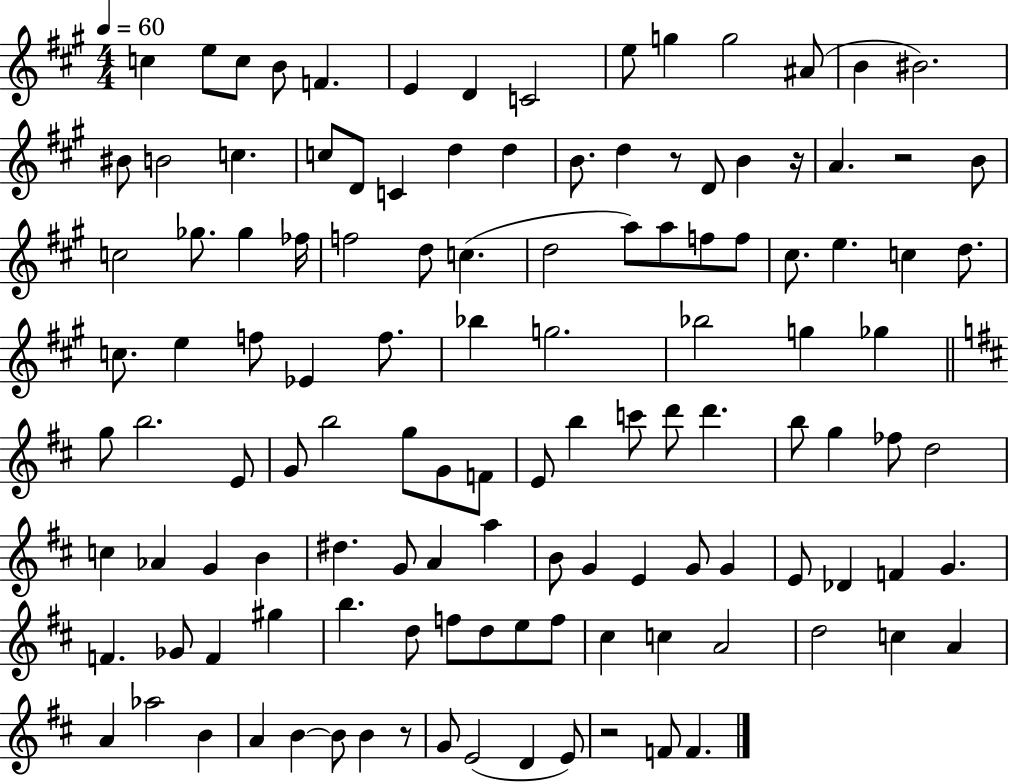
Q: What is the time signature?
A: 4/4